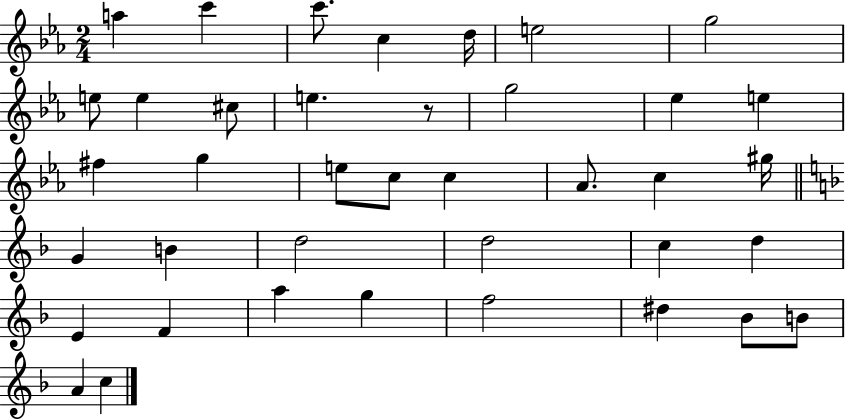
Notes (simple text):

A5/q C6/q C6/e. C5/q D5/s E5/h G5/h E5/e E5/q C#5/e E5/q. R/e G5/h Eb5/q E5/q F#5/q G5/q E5/e C5/e C5/q Ab4/e. C5/q G#5/s G4/q B4/q D5/h D5/h C5/q D5/q E4/q F4/q A5/q G5/q F5/h D#5/q Bb4/e B4/e A4/q C5/q